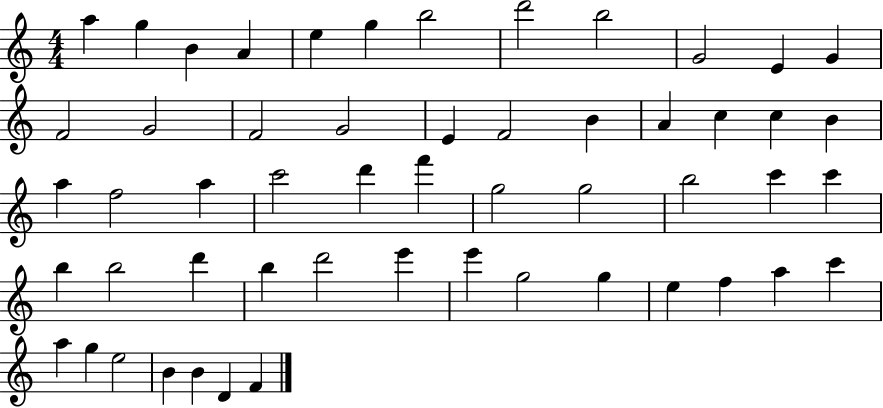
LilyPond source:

{
  \clef treble
  \numericTimeSignature
  \time 4/4
  \key c \major
  a''4 g''4 b'4 a'4 | e''4 g''4 b''2 | d'''2 b''2 | g'2 e'4 g'4 | \break f'2 g'2 | f'2 g'2 | e'4 f'2 b'4 | a'4 c''4 c''4 b'4 | \break a''4 f''2 a''4 | c'''2 d'''4 f'''4 | g''2 g''2 | b''2 c'''4 c'''4 | \break b''4 b''2 d'''4 | b''4 d'''2 e'''4 | e'''4 g''2 g''4 | e''4 f''4 a''4 c'''4 | \break a''4 g''4 e''2 | b'4 b'4 d'4 f'4 | \bar "|."
}